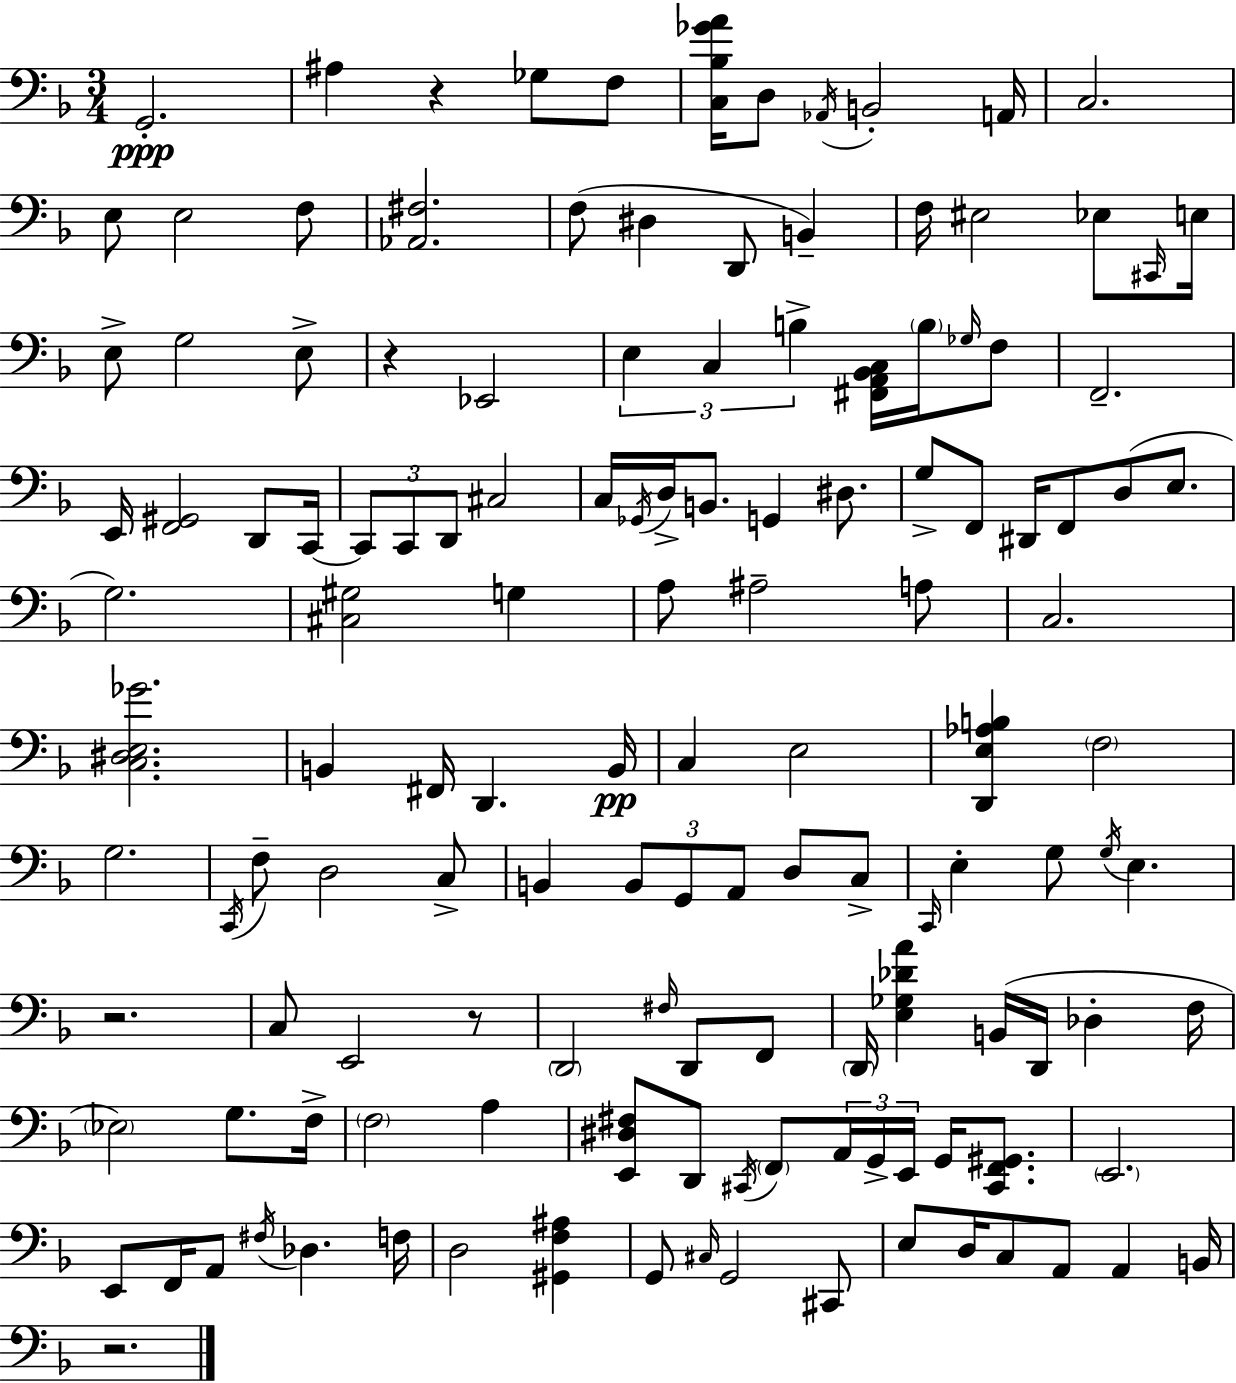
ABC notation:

X:1
T:
M:3/4
L:1/8
K:Dm clef=bass
!ppp!.G,,6 | ^A,2 z2 _G, F, | [C,B,_GA]/2 D, {/_A,,/2} .=B,,4 =A,,/2 | C,6 |
E, E,4 F, | [_A,,^F,]6 | (F, ^D,2 =D,, !tenuto!=B,,2) | F,/2 ^E,4 _E, {^C,,/2} =E,/2 |
!accent!E, G,4 !accent!E, | z2 _E,,4 | (3E,2 C,2 !accent!=B,2 [^F,,A,,_B,,C,]/2 =B,/2 {_G,/2} =F, | !tenuto!F,,6 |
E,,/2 [F,,^G,,]4 D,, C,,/2- | (3C,, C,, D,, ^C,4 | C,/2 {/_G,,/2} !accent!D,/2 =B,,3/2 =G,,2 ^D,3/2 | !accent!G, F,, ^D,,/2 F,, (=D, E,3/2 |
G,6) | [^C,^G,]4 =G,2 | A, !tenuto!^A,4 =A, | C,6 |
[C,^D,E,_G]6 | =B,,2 ^F,,/2 D,,3 !pp!=B,,/2 | C,2 E,4 | [D,,E,_A,=B,]2 F,4 |
G,6 | {/C,,/2} !tenuto!F, D,4 !accent!C, | =B,,2 (3=B,, G,, A,, D, !accent!C, | {C,,/2} .E,2 G, {/G,/2} E,3 |
z6 | C, E,,4 z | D,,4 {^F,/2} D,, =F,, | D,,/2 [E,_G,_DA]2 (=B,,/2 =D,,/2 ._D,2 F,/2 |
_E,4) G,3/2 !accent!F,/2 | F,4 A,2 | [E,,^D,^F,] =D,, {/^C,,/2} =F,, (3A,,/2 !accent!G,,/2 E,,/2 G,,/2 [^C,,=F,,^G,,]3/2 | E,,6 |
E,, F,,/2 A,, {/^F,/2} _D,3 =F,/2 | D,4 [^G,,F,^A,]2 | G,, {^C,/2} G,,4 ^C,, | E, D,/2 C, A,, A,,2 =B,,/2 |
z6 |]